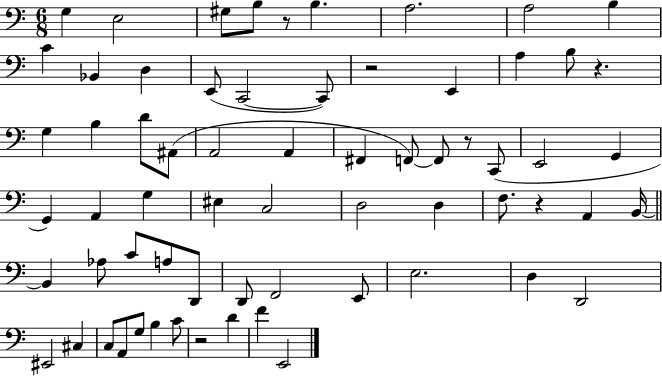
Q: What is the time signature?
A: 6/8